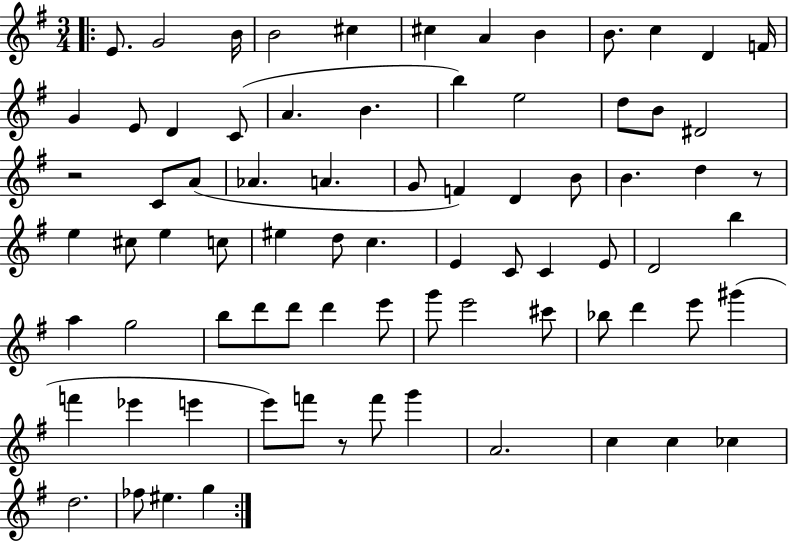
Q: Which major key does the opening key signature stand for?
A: G major